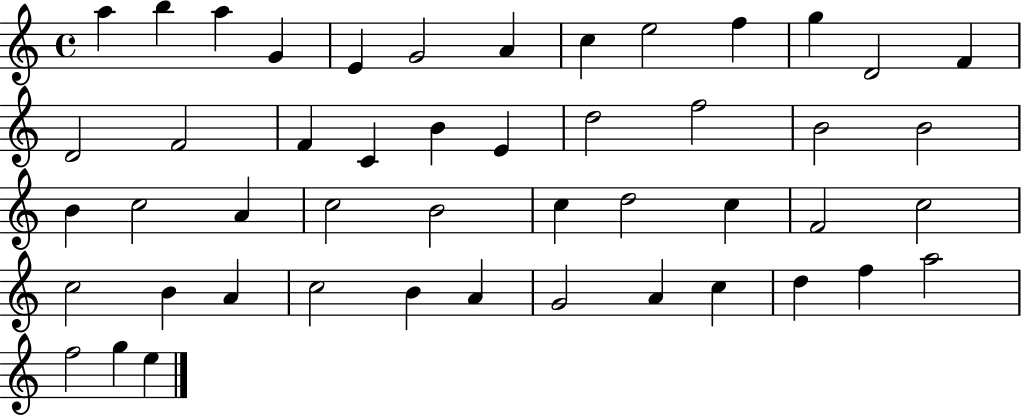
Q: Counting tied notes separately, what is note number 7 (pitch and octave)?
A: A4